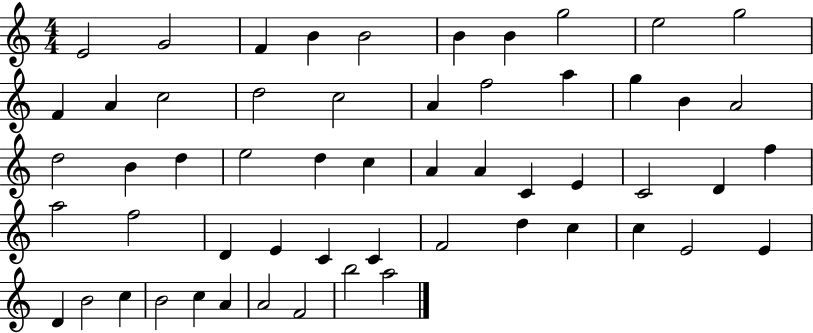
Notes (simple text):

E4/h G4/h F4/q B4/q B4/h B4/q B4/q G5/h E5/h G5/h F4/q A4/q C5/h D5/h C5/h A4/q F5/h A5/q G5/q B4/q A4/h D5/h B4/q D5/q E5/h D5/q C5/q A4/q A4/q C4/q E4/q C4/h D4/q F5/q A5/h F5/h D4/q E4/q C4/q C4/q F4/h D5/q C5/q C5/q E4/h E4/q D4/q B4/h C5/q B4/h C5/q A4/q A4/h F4/h B5/h A5/h